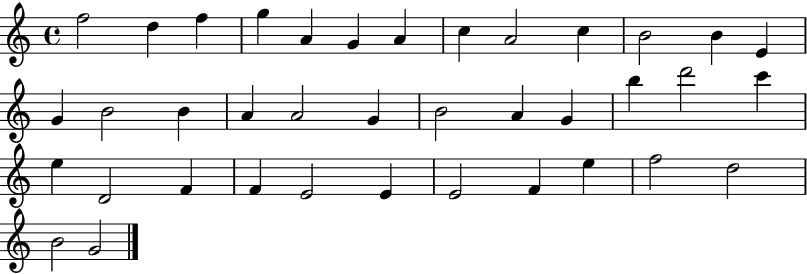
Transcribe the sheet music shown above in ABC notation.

X:1
T:
M:C
L:1/8
K:C
f4 d2 f2 | g2 A2 G2 A2 | c2 A4 c2 | B4 B2 E2 |
G2 B4 B2 | A2 A4 G2 | B4 A2 G2 | b2 d'4 c'2 |
e2 D4 F2 | F2 E4 E2 | E4 F2 e2 | f4 d4 |
B4 G4 |]